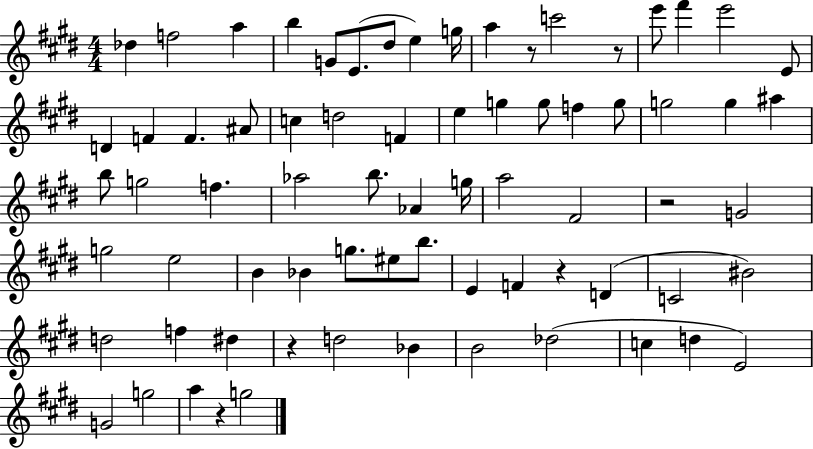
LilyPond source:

{
  \clef treble
  \numericTimeSignature
  \time 4/4
  \key e \major
  des''4 f''2 a''4 | b''4 g'8 e'8.( dis''8 e''4) g''16 | a''4 r8 c'''2 r8 | e'''8 fis'''4 e'''2 e'8 | \break d'4 f'4 f'4. ais'8 | c''4 d''2 f'4 | e''4 g''4 g''8 f''4 g''8 | g''2 g''4 ais''4 | \break b''8 g''2 f''4. | aes''2 b''8. aes'4 g''16 | a''2 fis'2 | r2 g'2 | \break g''2 e''2 | b'4 bes'4 g''8. eis''8 b''8. | e'4 f'4 r4 d'4( | c'2 bis'2) | \break d''2 f''4 dis''4 | r4 d''2 bes'4 | b'2 des''2( | c''4 d''4 e'2) | \break g'2 g''2 | a''4 r4 g''2 | \bar "|."
}